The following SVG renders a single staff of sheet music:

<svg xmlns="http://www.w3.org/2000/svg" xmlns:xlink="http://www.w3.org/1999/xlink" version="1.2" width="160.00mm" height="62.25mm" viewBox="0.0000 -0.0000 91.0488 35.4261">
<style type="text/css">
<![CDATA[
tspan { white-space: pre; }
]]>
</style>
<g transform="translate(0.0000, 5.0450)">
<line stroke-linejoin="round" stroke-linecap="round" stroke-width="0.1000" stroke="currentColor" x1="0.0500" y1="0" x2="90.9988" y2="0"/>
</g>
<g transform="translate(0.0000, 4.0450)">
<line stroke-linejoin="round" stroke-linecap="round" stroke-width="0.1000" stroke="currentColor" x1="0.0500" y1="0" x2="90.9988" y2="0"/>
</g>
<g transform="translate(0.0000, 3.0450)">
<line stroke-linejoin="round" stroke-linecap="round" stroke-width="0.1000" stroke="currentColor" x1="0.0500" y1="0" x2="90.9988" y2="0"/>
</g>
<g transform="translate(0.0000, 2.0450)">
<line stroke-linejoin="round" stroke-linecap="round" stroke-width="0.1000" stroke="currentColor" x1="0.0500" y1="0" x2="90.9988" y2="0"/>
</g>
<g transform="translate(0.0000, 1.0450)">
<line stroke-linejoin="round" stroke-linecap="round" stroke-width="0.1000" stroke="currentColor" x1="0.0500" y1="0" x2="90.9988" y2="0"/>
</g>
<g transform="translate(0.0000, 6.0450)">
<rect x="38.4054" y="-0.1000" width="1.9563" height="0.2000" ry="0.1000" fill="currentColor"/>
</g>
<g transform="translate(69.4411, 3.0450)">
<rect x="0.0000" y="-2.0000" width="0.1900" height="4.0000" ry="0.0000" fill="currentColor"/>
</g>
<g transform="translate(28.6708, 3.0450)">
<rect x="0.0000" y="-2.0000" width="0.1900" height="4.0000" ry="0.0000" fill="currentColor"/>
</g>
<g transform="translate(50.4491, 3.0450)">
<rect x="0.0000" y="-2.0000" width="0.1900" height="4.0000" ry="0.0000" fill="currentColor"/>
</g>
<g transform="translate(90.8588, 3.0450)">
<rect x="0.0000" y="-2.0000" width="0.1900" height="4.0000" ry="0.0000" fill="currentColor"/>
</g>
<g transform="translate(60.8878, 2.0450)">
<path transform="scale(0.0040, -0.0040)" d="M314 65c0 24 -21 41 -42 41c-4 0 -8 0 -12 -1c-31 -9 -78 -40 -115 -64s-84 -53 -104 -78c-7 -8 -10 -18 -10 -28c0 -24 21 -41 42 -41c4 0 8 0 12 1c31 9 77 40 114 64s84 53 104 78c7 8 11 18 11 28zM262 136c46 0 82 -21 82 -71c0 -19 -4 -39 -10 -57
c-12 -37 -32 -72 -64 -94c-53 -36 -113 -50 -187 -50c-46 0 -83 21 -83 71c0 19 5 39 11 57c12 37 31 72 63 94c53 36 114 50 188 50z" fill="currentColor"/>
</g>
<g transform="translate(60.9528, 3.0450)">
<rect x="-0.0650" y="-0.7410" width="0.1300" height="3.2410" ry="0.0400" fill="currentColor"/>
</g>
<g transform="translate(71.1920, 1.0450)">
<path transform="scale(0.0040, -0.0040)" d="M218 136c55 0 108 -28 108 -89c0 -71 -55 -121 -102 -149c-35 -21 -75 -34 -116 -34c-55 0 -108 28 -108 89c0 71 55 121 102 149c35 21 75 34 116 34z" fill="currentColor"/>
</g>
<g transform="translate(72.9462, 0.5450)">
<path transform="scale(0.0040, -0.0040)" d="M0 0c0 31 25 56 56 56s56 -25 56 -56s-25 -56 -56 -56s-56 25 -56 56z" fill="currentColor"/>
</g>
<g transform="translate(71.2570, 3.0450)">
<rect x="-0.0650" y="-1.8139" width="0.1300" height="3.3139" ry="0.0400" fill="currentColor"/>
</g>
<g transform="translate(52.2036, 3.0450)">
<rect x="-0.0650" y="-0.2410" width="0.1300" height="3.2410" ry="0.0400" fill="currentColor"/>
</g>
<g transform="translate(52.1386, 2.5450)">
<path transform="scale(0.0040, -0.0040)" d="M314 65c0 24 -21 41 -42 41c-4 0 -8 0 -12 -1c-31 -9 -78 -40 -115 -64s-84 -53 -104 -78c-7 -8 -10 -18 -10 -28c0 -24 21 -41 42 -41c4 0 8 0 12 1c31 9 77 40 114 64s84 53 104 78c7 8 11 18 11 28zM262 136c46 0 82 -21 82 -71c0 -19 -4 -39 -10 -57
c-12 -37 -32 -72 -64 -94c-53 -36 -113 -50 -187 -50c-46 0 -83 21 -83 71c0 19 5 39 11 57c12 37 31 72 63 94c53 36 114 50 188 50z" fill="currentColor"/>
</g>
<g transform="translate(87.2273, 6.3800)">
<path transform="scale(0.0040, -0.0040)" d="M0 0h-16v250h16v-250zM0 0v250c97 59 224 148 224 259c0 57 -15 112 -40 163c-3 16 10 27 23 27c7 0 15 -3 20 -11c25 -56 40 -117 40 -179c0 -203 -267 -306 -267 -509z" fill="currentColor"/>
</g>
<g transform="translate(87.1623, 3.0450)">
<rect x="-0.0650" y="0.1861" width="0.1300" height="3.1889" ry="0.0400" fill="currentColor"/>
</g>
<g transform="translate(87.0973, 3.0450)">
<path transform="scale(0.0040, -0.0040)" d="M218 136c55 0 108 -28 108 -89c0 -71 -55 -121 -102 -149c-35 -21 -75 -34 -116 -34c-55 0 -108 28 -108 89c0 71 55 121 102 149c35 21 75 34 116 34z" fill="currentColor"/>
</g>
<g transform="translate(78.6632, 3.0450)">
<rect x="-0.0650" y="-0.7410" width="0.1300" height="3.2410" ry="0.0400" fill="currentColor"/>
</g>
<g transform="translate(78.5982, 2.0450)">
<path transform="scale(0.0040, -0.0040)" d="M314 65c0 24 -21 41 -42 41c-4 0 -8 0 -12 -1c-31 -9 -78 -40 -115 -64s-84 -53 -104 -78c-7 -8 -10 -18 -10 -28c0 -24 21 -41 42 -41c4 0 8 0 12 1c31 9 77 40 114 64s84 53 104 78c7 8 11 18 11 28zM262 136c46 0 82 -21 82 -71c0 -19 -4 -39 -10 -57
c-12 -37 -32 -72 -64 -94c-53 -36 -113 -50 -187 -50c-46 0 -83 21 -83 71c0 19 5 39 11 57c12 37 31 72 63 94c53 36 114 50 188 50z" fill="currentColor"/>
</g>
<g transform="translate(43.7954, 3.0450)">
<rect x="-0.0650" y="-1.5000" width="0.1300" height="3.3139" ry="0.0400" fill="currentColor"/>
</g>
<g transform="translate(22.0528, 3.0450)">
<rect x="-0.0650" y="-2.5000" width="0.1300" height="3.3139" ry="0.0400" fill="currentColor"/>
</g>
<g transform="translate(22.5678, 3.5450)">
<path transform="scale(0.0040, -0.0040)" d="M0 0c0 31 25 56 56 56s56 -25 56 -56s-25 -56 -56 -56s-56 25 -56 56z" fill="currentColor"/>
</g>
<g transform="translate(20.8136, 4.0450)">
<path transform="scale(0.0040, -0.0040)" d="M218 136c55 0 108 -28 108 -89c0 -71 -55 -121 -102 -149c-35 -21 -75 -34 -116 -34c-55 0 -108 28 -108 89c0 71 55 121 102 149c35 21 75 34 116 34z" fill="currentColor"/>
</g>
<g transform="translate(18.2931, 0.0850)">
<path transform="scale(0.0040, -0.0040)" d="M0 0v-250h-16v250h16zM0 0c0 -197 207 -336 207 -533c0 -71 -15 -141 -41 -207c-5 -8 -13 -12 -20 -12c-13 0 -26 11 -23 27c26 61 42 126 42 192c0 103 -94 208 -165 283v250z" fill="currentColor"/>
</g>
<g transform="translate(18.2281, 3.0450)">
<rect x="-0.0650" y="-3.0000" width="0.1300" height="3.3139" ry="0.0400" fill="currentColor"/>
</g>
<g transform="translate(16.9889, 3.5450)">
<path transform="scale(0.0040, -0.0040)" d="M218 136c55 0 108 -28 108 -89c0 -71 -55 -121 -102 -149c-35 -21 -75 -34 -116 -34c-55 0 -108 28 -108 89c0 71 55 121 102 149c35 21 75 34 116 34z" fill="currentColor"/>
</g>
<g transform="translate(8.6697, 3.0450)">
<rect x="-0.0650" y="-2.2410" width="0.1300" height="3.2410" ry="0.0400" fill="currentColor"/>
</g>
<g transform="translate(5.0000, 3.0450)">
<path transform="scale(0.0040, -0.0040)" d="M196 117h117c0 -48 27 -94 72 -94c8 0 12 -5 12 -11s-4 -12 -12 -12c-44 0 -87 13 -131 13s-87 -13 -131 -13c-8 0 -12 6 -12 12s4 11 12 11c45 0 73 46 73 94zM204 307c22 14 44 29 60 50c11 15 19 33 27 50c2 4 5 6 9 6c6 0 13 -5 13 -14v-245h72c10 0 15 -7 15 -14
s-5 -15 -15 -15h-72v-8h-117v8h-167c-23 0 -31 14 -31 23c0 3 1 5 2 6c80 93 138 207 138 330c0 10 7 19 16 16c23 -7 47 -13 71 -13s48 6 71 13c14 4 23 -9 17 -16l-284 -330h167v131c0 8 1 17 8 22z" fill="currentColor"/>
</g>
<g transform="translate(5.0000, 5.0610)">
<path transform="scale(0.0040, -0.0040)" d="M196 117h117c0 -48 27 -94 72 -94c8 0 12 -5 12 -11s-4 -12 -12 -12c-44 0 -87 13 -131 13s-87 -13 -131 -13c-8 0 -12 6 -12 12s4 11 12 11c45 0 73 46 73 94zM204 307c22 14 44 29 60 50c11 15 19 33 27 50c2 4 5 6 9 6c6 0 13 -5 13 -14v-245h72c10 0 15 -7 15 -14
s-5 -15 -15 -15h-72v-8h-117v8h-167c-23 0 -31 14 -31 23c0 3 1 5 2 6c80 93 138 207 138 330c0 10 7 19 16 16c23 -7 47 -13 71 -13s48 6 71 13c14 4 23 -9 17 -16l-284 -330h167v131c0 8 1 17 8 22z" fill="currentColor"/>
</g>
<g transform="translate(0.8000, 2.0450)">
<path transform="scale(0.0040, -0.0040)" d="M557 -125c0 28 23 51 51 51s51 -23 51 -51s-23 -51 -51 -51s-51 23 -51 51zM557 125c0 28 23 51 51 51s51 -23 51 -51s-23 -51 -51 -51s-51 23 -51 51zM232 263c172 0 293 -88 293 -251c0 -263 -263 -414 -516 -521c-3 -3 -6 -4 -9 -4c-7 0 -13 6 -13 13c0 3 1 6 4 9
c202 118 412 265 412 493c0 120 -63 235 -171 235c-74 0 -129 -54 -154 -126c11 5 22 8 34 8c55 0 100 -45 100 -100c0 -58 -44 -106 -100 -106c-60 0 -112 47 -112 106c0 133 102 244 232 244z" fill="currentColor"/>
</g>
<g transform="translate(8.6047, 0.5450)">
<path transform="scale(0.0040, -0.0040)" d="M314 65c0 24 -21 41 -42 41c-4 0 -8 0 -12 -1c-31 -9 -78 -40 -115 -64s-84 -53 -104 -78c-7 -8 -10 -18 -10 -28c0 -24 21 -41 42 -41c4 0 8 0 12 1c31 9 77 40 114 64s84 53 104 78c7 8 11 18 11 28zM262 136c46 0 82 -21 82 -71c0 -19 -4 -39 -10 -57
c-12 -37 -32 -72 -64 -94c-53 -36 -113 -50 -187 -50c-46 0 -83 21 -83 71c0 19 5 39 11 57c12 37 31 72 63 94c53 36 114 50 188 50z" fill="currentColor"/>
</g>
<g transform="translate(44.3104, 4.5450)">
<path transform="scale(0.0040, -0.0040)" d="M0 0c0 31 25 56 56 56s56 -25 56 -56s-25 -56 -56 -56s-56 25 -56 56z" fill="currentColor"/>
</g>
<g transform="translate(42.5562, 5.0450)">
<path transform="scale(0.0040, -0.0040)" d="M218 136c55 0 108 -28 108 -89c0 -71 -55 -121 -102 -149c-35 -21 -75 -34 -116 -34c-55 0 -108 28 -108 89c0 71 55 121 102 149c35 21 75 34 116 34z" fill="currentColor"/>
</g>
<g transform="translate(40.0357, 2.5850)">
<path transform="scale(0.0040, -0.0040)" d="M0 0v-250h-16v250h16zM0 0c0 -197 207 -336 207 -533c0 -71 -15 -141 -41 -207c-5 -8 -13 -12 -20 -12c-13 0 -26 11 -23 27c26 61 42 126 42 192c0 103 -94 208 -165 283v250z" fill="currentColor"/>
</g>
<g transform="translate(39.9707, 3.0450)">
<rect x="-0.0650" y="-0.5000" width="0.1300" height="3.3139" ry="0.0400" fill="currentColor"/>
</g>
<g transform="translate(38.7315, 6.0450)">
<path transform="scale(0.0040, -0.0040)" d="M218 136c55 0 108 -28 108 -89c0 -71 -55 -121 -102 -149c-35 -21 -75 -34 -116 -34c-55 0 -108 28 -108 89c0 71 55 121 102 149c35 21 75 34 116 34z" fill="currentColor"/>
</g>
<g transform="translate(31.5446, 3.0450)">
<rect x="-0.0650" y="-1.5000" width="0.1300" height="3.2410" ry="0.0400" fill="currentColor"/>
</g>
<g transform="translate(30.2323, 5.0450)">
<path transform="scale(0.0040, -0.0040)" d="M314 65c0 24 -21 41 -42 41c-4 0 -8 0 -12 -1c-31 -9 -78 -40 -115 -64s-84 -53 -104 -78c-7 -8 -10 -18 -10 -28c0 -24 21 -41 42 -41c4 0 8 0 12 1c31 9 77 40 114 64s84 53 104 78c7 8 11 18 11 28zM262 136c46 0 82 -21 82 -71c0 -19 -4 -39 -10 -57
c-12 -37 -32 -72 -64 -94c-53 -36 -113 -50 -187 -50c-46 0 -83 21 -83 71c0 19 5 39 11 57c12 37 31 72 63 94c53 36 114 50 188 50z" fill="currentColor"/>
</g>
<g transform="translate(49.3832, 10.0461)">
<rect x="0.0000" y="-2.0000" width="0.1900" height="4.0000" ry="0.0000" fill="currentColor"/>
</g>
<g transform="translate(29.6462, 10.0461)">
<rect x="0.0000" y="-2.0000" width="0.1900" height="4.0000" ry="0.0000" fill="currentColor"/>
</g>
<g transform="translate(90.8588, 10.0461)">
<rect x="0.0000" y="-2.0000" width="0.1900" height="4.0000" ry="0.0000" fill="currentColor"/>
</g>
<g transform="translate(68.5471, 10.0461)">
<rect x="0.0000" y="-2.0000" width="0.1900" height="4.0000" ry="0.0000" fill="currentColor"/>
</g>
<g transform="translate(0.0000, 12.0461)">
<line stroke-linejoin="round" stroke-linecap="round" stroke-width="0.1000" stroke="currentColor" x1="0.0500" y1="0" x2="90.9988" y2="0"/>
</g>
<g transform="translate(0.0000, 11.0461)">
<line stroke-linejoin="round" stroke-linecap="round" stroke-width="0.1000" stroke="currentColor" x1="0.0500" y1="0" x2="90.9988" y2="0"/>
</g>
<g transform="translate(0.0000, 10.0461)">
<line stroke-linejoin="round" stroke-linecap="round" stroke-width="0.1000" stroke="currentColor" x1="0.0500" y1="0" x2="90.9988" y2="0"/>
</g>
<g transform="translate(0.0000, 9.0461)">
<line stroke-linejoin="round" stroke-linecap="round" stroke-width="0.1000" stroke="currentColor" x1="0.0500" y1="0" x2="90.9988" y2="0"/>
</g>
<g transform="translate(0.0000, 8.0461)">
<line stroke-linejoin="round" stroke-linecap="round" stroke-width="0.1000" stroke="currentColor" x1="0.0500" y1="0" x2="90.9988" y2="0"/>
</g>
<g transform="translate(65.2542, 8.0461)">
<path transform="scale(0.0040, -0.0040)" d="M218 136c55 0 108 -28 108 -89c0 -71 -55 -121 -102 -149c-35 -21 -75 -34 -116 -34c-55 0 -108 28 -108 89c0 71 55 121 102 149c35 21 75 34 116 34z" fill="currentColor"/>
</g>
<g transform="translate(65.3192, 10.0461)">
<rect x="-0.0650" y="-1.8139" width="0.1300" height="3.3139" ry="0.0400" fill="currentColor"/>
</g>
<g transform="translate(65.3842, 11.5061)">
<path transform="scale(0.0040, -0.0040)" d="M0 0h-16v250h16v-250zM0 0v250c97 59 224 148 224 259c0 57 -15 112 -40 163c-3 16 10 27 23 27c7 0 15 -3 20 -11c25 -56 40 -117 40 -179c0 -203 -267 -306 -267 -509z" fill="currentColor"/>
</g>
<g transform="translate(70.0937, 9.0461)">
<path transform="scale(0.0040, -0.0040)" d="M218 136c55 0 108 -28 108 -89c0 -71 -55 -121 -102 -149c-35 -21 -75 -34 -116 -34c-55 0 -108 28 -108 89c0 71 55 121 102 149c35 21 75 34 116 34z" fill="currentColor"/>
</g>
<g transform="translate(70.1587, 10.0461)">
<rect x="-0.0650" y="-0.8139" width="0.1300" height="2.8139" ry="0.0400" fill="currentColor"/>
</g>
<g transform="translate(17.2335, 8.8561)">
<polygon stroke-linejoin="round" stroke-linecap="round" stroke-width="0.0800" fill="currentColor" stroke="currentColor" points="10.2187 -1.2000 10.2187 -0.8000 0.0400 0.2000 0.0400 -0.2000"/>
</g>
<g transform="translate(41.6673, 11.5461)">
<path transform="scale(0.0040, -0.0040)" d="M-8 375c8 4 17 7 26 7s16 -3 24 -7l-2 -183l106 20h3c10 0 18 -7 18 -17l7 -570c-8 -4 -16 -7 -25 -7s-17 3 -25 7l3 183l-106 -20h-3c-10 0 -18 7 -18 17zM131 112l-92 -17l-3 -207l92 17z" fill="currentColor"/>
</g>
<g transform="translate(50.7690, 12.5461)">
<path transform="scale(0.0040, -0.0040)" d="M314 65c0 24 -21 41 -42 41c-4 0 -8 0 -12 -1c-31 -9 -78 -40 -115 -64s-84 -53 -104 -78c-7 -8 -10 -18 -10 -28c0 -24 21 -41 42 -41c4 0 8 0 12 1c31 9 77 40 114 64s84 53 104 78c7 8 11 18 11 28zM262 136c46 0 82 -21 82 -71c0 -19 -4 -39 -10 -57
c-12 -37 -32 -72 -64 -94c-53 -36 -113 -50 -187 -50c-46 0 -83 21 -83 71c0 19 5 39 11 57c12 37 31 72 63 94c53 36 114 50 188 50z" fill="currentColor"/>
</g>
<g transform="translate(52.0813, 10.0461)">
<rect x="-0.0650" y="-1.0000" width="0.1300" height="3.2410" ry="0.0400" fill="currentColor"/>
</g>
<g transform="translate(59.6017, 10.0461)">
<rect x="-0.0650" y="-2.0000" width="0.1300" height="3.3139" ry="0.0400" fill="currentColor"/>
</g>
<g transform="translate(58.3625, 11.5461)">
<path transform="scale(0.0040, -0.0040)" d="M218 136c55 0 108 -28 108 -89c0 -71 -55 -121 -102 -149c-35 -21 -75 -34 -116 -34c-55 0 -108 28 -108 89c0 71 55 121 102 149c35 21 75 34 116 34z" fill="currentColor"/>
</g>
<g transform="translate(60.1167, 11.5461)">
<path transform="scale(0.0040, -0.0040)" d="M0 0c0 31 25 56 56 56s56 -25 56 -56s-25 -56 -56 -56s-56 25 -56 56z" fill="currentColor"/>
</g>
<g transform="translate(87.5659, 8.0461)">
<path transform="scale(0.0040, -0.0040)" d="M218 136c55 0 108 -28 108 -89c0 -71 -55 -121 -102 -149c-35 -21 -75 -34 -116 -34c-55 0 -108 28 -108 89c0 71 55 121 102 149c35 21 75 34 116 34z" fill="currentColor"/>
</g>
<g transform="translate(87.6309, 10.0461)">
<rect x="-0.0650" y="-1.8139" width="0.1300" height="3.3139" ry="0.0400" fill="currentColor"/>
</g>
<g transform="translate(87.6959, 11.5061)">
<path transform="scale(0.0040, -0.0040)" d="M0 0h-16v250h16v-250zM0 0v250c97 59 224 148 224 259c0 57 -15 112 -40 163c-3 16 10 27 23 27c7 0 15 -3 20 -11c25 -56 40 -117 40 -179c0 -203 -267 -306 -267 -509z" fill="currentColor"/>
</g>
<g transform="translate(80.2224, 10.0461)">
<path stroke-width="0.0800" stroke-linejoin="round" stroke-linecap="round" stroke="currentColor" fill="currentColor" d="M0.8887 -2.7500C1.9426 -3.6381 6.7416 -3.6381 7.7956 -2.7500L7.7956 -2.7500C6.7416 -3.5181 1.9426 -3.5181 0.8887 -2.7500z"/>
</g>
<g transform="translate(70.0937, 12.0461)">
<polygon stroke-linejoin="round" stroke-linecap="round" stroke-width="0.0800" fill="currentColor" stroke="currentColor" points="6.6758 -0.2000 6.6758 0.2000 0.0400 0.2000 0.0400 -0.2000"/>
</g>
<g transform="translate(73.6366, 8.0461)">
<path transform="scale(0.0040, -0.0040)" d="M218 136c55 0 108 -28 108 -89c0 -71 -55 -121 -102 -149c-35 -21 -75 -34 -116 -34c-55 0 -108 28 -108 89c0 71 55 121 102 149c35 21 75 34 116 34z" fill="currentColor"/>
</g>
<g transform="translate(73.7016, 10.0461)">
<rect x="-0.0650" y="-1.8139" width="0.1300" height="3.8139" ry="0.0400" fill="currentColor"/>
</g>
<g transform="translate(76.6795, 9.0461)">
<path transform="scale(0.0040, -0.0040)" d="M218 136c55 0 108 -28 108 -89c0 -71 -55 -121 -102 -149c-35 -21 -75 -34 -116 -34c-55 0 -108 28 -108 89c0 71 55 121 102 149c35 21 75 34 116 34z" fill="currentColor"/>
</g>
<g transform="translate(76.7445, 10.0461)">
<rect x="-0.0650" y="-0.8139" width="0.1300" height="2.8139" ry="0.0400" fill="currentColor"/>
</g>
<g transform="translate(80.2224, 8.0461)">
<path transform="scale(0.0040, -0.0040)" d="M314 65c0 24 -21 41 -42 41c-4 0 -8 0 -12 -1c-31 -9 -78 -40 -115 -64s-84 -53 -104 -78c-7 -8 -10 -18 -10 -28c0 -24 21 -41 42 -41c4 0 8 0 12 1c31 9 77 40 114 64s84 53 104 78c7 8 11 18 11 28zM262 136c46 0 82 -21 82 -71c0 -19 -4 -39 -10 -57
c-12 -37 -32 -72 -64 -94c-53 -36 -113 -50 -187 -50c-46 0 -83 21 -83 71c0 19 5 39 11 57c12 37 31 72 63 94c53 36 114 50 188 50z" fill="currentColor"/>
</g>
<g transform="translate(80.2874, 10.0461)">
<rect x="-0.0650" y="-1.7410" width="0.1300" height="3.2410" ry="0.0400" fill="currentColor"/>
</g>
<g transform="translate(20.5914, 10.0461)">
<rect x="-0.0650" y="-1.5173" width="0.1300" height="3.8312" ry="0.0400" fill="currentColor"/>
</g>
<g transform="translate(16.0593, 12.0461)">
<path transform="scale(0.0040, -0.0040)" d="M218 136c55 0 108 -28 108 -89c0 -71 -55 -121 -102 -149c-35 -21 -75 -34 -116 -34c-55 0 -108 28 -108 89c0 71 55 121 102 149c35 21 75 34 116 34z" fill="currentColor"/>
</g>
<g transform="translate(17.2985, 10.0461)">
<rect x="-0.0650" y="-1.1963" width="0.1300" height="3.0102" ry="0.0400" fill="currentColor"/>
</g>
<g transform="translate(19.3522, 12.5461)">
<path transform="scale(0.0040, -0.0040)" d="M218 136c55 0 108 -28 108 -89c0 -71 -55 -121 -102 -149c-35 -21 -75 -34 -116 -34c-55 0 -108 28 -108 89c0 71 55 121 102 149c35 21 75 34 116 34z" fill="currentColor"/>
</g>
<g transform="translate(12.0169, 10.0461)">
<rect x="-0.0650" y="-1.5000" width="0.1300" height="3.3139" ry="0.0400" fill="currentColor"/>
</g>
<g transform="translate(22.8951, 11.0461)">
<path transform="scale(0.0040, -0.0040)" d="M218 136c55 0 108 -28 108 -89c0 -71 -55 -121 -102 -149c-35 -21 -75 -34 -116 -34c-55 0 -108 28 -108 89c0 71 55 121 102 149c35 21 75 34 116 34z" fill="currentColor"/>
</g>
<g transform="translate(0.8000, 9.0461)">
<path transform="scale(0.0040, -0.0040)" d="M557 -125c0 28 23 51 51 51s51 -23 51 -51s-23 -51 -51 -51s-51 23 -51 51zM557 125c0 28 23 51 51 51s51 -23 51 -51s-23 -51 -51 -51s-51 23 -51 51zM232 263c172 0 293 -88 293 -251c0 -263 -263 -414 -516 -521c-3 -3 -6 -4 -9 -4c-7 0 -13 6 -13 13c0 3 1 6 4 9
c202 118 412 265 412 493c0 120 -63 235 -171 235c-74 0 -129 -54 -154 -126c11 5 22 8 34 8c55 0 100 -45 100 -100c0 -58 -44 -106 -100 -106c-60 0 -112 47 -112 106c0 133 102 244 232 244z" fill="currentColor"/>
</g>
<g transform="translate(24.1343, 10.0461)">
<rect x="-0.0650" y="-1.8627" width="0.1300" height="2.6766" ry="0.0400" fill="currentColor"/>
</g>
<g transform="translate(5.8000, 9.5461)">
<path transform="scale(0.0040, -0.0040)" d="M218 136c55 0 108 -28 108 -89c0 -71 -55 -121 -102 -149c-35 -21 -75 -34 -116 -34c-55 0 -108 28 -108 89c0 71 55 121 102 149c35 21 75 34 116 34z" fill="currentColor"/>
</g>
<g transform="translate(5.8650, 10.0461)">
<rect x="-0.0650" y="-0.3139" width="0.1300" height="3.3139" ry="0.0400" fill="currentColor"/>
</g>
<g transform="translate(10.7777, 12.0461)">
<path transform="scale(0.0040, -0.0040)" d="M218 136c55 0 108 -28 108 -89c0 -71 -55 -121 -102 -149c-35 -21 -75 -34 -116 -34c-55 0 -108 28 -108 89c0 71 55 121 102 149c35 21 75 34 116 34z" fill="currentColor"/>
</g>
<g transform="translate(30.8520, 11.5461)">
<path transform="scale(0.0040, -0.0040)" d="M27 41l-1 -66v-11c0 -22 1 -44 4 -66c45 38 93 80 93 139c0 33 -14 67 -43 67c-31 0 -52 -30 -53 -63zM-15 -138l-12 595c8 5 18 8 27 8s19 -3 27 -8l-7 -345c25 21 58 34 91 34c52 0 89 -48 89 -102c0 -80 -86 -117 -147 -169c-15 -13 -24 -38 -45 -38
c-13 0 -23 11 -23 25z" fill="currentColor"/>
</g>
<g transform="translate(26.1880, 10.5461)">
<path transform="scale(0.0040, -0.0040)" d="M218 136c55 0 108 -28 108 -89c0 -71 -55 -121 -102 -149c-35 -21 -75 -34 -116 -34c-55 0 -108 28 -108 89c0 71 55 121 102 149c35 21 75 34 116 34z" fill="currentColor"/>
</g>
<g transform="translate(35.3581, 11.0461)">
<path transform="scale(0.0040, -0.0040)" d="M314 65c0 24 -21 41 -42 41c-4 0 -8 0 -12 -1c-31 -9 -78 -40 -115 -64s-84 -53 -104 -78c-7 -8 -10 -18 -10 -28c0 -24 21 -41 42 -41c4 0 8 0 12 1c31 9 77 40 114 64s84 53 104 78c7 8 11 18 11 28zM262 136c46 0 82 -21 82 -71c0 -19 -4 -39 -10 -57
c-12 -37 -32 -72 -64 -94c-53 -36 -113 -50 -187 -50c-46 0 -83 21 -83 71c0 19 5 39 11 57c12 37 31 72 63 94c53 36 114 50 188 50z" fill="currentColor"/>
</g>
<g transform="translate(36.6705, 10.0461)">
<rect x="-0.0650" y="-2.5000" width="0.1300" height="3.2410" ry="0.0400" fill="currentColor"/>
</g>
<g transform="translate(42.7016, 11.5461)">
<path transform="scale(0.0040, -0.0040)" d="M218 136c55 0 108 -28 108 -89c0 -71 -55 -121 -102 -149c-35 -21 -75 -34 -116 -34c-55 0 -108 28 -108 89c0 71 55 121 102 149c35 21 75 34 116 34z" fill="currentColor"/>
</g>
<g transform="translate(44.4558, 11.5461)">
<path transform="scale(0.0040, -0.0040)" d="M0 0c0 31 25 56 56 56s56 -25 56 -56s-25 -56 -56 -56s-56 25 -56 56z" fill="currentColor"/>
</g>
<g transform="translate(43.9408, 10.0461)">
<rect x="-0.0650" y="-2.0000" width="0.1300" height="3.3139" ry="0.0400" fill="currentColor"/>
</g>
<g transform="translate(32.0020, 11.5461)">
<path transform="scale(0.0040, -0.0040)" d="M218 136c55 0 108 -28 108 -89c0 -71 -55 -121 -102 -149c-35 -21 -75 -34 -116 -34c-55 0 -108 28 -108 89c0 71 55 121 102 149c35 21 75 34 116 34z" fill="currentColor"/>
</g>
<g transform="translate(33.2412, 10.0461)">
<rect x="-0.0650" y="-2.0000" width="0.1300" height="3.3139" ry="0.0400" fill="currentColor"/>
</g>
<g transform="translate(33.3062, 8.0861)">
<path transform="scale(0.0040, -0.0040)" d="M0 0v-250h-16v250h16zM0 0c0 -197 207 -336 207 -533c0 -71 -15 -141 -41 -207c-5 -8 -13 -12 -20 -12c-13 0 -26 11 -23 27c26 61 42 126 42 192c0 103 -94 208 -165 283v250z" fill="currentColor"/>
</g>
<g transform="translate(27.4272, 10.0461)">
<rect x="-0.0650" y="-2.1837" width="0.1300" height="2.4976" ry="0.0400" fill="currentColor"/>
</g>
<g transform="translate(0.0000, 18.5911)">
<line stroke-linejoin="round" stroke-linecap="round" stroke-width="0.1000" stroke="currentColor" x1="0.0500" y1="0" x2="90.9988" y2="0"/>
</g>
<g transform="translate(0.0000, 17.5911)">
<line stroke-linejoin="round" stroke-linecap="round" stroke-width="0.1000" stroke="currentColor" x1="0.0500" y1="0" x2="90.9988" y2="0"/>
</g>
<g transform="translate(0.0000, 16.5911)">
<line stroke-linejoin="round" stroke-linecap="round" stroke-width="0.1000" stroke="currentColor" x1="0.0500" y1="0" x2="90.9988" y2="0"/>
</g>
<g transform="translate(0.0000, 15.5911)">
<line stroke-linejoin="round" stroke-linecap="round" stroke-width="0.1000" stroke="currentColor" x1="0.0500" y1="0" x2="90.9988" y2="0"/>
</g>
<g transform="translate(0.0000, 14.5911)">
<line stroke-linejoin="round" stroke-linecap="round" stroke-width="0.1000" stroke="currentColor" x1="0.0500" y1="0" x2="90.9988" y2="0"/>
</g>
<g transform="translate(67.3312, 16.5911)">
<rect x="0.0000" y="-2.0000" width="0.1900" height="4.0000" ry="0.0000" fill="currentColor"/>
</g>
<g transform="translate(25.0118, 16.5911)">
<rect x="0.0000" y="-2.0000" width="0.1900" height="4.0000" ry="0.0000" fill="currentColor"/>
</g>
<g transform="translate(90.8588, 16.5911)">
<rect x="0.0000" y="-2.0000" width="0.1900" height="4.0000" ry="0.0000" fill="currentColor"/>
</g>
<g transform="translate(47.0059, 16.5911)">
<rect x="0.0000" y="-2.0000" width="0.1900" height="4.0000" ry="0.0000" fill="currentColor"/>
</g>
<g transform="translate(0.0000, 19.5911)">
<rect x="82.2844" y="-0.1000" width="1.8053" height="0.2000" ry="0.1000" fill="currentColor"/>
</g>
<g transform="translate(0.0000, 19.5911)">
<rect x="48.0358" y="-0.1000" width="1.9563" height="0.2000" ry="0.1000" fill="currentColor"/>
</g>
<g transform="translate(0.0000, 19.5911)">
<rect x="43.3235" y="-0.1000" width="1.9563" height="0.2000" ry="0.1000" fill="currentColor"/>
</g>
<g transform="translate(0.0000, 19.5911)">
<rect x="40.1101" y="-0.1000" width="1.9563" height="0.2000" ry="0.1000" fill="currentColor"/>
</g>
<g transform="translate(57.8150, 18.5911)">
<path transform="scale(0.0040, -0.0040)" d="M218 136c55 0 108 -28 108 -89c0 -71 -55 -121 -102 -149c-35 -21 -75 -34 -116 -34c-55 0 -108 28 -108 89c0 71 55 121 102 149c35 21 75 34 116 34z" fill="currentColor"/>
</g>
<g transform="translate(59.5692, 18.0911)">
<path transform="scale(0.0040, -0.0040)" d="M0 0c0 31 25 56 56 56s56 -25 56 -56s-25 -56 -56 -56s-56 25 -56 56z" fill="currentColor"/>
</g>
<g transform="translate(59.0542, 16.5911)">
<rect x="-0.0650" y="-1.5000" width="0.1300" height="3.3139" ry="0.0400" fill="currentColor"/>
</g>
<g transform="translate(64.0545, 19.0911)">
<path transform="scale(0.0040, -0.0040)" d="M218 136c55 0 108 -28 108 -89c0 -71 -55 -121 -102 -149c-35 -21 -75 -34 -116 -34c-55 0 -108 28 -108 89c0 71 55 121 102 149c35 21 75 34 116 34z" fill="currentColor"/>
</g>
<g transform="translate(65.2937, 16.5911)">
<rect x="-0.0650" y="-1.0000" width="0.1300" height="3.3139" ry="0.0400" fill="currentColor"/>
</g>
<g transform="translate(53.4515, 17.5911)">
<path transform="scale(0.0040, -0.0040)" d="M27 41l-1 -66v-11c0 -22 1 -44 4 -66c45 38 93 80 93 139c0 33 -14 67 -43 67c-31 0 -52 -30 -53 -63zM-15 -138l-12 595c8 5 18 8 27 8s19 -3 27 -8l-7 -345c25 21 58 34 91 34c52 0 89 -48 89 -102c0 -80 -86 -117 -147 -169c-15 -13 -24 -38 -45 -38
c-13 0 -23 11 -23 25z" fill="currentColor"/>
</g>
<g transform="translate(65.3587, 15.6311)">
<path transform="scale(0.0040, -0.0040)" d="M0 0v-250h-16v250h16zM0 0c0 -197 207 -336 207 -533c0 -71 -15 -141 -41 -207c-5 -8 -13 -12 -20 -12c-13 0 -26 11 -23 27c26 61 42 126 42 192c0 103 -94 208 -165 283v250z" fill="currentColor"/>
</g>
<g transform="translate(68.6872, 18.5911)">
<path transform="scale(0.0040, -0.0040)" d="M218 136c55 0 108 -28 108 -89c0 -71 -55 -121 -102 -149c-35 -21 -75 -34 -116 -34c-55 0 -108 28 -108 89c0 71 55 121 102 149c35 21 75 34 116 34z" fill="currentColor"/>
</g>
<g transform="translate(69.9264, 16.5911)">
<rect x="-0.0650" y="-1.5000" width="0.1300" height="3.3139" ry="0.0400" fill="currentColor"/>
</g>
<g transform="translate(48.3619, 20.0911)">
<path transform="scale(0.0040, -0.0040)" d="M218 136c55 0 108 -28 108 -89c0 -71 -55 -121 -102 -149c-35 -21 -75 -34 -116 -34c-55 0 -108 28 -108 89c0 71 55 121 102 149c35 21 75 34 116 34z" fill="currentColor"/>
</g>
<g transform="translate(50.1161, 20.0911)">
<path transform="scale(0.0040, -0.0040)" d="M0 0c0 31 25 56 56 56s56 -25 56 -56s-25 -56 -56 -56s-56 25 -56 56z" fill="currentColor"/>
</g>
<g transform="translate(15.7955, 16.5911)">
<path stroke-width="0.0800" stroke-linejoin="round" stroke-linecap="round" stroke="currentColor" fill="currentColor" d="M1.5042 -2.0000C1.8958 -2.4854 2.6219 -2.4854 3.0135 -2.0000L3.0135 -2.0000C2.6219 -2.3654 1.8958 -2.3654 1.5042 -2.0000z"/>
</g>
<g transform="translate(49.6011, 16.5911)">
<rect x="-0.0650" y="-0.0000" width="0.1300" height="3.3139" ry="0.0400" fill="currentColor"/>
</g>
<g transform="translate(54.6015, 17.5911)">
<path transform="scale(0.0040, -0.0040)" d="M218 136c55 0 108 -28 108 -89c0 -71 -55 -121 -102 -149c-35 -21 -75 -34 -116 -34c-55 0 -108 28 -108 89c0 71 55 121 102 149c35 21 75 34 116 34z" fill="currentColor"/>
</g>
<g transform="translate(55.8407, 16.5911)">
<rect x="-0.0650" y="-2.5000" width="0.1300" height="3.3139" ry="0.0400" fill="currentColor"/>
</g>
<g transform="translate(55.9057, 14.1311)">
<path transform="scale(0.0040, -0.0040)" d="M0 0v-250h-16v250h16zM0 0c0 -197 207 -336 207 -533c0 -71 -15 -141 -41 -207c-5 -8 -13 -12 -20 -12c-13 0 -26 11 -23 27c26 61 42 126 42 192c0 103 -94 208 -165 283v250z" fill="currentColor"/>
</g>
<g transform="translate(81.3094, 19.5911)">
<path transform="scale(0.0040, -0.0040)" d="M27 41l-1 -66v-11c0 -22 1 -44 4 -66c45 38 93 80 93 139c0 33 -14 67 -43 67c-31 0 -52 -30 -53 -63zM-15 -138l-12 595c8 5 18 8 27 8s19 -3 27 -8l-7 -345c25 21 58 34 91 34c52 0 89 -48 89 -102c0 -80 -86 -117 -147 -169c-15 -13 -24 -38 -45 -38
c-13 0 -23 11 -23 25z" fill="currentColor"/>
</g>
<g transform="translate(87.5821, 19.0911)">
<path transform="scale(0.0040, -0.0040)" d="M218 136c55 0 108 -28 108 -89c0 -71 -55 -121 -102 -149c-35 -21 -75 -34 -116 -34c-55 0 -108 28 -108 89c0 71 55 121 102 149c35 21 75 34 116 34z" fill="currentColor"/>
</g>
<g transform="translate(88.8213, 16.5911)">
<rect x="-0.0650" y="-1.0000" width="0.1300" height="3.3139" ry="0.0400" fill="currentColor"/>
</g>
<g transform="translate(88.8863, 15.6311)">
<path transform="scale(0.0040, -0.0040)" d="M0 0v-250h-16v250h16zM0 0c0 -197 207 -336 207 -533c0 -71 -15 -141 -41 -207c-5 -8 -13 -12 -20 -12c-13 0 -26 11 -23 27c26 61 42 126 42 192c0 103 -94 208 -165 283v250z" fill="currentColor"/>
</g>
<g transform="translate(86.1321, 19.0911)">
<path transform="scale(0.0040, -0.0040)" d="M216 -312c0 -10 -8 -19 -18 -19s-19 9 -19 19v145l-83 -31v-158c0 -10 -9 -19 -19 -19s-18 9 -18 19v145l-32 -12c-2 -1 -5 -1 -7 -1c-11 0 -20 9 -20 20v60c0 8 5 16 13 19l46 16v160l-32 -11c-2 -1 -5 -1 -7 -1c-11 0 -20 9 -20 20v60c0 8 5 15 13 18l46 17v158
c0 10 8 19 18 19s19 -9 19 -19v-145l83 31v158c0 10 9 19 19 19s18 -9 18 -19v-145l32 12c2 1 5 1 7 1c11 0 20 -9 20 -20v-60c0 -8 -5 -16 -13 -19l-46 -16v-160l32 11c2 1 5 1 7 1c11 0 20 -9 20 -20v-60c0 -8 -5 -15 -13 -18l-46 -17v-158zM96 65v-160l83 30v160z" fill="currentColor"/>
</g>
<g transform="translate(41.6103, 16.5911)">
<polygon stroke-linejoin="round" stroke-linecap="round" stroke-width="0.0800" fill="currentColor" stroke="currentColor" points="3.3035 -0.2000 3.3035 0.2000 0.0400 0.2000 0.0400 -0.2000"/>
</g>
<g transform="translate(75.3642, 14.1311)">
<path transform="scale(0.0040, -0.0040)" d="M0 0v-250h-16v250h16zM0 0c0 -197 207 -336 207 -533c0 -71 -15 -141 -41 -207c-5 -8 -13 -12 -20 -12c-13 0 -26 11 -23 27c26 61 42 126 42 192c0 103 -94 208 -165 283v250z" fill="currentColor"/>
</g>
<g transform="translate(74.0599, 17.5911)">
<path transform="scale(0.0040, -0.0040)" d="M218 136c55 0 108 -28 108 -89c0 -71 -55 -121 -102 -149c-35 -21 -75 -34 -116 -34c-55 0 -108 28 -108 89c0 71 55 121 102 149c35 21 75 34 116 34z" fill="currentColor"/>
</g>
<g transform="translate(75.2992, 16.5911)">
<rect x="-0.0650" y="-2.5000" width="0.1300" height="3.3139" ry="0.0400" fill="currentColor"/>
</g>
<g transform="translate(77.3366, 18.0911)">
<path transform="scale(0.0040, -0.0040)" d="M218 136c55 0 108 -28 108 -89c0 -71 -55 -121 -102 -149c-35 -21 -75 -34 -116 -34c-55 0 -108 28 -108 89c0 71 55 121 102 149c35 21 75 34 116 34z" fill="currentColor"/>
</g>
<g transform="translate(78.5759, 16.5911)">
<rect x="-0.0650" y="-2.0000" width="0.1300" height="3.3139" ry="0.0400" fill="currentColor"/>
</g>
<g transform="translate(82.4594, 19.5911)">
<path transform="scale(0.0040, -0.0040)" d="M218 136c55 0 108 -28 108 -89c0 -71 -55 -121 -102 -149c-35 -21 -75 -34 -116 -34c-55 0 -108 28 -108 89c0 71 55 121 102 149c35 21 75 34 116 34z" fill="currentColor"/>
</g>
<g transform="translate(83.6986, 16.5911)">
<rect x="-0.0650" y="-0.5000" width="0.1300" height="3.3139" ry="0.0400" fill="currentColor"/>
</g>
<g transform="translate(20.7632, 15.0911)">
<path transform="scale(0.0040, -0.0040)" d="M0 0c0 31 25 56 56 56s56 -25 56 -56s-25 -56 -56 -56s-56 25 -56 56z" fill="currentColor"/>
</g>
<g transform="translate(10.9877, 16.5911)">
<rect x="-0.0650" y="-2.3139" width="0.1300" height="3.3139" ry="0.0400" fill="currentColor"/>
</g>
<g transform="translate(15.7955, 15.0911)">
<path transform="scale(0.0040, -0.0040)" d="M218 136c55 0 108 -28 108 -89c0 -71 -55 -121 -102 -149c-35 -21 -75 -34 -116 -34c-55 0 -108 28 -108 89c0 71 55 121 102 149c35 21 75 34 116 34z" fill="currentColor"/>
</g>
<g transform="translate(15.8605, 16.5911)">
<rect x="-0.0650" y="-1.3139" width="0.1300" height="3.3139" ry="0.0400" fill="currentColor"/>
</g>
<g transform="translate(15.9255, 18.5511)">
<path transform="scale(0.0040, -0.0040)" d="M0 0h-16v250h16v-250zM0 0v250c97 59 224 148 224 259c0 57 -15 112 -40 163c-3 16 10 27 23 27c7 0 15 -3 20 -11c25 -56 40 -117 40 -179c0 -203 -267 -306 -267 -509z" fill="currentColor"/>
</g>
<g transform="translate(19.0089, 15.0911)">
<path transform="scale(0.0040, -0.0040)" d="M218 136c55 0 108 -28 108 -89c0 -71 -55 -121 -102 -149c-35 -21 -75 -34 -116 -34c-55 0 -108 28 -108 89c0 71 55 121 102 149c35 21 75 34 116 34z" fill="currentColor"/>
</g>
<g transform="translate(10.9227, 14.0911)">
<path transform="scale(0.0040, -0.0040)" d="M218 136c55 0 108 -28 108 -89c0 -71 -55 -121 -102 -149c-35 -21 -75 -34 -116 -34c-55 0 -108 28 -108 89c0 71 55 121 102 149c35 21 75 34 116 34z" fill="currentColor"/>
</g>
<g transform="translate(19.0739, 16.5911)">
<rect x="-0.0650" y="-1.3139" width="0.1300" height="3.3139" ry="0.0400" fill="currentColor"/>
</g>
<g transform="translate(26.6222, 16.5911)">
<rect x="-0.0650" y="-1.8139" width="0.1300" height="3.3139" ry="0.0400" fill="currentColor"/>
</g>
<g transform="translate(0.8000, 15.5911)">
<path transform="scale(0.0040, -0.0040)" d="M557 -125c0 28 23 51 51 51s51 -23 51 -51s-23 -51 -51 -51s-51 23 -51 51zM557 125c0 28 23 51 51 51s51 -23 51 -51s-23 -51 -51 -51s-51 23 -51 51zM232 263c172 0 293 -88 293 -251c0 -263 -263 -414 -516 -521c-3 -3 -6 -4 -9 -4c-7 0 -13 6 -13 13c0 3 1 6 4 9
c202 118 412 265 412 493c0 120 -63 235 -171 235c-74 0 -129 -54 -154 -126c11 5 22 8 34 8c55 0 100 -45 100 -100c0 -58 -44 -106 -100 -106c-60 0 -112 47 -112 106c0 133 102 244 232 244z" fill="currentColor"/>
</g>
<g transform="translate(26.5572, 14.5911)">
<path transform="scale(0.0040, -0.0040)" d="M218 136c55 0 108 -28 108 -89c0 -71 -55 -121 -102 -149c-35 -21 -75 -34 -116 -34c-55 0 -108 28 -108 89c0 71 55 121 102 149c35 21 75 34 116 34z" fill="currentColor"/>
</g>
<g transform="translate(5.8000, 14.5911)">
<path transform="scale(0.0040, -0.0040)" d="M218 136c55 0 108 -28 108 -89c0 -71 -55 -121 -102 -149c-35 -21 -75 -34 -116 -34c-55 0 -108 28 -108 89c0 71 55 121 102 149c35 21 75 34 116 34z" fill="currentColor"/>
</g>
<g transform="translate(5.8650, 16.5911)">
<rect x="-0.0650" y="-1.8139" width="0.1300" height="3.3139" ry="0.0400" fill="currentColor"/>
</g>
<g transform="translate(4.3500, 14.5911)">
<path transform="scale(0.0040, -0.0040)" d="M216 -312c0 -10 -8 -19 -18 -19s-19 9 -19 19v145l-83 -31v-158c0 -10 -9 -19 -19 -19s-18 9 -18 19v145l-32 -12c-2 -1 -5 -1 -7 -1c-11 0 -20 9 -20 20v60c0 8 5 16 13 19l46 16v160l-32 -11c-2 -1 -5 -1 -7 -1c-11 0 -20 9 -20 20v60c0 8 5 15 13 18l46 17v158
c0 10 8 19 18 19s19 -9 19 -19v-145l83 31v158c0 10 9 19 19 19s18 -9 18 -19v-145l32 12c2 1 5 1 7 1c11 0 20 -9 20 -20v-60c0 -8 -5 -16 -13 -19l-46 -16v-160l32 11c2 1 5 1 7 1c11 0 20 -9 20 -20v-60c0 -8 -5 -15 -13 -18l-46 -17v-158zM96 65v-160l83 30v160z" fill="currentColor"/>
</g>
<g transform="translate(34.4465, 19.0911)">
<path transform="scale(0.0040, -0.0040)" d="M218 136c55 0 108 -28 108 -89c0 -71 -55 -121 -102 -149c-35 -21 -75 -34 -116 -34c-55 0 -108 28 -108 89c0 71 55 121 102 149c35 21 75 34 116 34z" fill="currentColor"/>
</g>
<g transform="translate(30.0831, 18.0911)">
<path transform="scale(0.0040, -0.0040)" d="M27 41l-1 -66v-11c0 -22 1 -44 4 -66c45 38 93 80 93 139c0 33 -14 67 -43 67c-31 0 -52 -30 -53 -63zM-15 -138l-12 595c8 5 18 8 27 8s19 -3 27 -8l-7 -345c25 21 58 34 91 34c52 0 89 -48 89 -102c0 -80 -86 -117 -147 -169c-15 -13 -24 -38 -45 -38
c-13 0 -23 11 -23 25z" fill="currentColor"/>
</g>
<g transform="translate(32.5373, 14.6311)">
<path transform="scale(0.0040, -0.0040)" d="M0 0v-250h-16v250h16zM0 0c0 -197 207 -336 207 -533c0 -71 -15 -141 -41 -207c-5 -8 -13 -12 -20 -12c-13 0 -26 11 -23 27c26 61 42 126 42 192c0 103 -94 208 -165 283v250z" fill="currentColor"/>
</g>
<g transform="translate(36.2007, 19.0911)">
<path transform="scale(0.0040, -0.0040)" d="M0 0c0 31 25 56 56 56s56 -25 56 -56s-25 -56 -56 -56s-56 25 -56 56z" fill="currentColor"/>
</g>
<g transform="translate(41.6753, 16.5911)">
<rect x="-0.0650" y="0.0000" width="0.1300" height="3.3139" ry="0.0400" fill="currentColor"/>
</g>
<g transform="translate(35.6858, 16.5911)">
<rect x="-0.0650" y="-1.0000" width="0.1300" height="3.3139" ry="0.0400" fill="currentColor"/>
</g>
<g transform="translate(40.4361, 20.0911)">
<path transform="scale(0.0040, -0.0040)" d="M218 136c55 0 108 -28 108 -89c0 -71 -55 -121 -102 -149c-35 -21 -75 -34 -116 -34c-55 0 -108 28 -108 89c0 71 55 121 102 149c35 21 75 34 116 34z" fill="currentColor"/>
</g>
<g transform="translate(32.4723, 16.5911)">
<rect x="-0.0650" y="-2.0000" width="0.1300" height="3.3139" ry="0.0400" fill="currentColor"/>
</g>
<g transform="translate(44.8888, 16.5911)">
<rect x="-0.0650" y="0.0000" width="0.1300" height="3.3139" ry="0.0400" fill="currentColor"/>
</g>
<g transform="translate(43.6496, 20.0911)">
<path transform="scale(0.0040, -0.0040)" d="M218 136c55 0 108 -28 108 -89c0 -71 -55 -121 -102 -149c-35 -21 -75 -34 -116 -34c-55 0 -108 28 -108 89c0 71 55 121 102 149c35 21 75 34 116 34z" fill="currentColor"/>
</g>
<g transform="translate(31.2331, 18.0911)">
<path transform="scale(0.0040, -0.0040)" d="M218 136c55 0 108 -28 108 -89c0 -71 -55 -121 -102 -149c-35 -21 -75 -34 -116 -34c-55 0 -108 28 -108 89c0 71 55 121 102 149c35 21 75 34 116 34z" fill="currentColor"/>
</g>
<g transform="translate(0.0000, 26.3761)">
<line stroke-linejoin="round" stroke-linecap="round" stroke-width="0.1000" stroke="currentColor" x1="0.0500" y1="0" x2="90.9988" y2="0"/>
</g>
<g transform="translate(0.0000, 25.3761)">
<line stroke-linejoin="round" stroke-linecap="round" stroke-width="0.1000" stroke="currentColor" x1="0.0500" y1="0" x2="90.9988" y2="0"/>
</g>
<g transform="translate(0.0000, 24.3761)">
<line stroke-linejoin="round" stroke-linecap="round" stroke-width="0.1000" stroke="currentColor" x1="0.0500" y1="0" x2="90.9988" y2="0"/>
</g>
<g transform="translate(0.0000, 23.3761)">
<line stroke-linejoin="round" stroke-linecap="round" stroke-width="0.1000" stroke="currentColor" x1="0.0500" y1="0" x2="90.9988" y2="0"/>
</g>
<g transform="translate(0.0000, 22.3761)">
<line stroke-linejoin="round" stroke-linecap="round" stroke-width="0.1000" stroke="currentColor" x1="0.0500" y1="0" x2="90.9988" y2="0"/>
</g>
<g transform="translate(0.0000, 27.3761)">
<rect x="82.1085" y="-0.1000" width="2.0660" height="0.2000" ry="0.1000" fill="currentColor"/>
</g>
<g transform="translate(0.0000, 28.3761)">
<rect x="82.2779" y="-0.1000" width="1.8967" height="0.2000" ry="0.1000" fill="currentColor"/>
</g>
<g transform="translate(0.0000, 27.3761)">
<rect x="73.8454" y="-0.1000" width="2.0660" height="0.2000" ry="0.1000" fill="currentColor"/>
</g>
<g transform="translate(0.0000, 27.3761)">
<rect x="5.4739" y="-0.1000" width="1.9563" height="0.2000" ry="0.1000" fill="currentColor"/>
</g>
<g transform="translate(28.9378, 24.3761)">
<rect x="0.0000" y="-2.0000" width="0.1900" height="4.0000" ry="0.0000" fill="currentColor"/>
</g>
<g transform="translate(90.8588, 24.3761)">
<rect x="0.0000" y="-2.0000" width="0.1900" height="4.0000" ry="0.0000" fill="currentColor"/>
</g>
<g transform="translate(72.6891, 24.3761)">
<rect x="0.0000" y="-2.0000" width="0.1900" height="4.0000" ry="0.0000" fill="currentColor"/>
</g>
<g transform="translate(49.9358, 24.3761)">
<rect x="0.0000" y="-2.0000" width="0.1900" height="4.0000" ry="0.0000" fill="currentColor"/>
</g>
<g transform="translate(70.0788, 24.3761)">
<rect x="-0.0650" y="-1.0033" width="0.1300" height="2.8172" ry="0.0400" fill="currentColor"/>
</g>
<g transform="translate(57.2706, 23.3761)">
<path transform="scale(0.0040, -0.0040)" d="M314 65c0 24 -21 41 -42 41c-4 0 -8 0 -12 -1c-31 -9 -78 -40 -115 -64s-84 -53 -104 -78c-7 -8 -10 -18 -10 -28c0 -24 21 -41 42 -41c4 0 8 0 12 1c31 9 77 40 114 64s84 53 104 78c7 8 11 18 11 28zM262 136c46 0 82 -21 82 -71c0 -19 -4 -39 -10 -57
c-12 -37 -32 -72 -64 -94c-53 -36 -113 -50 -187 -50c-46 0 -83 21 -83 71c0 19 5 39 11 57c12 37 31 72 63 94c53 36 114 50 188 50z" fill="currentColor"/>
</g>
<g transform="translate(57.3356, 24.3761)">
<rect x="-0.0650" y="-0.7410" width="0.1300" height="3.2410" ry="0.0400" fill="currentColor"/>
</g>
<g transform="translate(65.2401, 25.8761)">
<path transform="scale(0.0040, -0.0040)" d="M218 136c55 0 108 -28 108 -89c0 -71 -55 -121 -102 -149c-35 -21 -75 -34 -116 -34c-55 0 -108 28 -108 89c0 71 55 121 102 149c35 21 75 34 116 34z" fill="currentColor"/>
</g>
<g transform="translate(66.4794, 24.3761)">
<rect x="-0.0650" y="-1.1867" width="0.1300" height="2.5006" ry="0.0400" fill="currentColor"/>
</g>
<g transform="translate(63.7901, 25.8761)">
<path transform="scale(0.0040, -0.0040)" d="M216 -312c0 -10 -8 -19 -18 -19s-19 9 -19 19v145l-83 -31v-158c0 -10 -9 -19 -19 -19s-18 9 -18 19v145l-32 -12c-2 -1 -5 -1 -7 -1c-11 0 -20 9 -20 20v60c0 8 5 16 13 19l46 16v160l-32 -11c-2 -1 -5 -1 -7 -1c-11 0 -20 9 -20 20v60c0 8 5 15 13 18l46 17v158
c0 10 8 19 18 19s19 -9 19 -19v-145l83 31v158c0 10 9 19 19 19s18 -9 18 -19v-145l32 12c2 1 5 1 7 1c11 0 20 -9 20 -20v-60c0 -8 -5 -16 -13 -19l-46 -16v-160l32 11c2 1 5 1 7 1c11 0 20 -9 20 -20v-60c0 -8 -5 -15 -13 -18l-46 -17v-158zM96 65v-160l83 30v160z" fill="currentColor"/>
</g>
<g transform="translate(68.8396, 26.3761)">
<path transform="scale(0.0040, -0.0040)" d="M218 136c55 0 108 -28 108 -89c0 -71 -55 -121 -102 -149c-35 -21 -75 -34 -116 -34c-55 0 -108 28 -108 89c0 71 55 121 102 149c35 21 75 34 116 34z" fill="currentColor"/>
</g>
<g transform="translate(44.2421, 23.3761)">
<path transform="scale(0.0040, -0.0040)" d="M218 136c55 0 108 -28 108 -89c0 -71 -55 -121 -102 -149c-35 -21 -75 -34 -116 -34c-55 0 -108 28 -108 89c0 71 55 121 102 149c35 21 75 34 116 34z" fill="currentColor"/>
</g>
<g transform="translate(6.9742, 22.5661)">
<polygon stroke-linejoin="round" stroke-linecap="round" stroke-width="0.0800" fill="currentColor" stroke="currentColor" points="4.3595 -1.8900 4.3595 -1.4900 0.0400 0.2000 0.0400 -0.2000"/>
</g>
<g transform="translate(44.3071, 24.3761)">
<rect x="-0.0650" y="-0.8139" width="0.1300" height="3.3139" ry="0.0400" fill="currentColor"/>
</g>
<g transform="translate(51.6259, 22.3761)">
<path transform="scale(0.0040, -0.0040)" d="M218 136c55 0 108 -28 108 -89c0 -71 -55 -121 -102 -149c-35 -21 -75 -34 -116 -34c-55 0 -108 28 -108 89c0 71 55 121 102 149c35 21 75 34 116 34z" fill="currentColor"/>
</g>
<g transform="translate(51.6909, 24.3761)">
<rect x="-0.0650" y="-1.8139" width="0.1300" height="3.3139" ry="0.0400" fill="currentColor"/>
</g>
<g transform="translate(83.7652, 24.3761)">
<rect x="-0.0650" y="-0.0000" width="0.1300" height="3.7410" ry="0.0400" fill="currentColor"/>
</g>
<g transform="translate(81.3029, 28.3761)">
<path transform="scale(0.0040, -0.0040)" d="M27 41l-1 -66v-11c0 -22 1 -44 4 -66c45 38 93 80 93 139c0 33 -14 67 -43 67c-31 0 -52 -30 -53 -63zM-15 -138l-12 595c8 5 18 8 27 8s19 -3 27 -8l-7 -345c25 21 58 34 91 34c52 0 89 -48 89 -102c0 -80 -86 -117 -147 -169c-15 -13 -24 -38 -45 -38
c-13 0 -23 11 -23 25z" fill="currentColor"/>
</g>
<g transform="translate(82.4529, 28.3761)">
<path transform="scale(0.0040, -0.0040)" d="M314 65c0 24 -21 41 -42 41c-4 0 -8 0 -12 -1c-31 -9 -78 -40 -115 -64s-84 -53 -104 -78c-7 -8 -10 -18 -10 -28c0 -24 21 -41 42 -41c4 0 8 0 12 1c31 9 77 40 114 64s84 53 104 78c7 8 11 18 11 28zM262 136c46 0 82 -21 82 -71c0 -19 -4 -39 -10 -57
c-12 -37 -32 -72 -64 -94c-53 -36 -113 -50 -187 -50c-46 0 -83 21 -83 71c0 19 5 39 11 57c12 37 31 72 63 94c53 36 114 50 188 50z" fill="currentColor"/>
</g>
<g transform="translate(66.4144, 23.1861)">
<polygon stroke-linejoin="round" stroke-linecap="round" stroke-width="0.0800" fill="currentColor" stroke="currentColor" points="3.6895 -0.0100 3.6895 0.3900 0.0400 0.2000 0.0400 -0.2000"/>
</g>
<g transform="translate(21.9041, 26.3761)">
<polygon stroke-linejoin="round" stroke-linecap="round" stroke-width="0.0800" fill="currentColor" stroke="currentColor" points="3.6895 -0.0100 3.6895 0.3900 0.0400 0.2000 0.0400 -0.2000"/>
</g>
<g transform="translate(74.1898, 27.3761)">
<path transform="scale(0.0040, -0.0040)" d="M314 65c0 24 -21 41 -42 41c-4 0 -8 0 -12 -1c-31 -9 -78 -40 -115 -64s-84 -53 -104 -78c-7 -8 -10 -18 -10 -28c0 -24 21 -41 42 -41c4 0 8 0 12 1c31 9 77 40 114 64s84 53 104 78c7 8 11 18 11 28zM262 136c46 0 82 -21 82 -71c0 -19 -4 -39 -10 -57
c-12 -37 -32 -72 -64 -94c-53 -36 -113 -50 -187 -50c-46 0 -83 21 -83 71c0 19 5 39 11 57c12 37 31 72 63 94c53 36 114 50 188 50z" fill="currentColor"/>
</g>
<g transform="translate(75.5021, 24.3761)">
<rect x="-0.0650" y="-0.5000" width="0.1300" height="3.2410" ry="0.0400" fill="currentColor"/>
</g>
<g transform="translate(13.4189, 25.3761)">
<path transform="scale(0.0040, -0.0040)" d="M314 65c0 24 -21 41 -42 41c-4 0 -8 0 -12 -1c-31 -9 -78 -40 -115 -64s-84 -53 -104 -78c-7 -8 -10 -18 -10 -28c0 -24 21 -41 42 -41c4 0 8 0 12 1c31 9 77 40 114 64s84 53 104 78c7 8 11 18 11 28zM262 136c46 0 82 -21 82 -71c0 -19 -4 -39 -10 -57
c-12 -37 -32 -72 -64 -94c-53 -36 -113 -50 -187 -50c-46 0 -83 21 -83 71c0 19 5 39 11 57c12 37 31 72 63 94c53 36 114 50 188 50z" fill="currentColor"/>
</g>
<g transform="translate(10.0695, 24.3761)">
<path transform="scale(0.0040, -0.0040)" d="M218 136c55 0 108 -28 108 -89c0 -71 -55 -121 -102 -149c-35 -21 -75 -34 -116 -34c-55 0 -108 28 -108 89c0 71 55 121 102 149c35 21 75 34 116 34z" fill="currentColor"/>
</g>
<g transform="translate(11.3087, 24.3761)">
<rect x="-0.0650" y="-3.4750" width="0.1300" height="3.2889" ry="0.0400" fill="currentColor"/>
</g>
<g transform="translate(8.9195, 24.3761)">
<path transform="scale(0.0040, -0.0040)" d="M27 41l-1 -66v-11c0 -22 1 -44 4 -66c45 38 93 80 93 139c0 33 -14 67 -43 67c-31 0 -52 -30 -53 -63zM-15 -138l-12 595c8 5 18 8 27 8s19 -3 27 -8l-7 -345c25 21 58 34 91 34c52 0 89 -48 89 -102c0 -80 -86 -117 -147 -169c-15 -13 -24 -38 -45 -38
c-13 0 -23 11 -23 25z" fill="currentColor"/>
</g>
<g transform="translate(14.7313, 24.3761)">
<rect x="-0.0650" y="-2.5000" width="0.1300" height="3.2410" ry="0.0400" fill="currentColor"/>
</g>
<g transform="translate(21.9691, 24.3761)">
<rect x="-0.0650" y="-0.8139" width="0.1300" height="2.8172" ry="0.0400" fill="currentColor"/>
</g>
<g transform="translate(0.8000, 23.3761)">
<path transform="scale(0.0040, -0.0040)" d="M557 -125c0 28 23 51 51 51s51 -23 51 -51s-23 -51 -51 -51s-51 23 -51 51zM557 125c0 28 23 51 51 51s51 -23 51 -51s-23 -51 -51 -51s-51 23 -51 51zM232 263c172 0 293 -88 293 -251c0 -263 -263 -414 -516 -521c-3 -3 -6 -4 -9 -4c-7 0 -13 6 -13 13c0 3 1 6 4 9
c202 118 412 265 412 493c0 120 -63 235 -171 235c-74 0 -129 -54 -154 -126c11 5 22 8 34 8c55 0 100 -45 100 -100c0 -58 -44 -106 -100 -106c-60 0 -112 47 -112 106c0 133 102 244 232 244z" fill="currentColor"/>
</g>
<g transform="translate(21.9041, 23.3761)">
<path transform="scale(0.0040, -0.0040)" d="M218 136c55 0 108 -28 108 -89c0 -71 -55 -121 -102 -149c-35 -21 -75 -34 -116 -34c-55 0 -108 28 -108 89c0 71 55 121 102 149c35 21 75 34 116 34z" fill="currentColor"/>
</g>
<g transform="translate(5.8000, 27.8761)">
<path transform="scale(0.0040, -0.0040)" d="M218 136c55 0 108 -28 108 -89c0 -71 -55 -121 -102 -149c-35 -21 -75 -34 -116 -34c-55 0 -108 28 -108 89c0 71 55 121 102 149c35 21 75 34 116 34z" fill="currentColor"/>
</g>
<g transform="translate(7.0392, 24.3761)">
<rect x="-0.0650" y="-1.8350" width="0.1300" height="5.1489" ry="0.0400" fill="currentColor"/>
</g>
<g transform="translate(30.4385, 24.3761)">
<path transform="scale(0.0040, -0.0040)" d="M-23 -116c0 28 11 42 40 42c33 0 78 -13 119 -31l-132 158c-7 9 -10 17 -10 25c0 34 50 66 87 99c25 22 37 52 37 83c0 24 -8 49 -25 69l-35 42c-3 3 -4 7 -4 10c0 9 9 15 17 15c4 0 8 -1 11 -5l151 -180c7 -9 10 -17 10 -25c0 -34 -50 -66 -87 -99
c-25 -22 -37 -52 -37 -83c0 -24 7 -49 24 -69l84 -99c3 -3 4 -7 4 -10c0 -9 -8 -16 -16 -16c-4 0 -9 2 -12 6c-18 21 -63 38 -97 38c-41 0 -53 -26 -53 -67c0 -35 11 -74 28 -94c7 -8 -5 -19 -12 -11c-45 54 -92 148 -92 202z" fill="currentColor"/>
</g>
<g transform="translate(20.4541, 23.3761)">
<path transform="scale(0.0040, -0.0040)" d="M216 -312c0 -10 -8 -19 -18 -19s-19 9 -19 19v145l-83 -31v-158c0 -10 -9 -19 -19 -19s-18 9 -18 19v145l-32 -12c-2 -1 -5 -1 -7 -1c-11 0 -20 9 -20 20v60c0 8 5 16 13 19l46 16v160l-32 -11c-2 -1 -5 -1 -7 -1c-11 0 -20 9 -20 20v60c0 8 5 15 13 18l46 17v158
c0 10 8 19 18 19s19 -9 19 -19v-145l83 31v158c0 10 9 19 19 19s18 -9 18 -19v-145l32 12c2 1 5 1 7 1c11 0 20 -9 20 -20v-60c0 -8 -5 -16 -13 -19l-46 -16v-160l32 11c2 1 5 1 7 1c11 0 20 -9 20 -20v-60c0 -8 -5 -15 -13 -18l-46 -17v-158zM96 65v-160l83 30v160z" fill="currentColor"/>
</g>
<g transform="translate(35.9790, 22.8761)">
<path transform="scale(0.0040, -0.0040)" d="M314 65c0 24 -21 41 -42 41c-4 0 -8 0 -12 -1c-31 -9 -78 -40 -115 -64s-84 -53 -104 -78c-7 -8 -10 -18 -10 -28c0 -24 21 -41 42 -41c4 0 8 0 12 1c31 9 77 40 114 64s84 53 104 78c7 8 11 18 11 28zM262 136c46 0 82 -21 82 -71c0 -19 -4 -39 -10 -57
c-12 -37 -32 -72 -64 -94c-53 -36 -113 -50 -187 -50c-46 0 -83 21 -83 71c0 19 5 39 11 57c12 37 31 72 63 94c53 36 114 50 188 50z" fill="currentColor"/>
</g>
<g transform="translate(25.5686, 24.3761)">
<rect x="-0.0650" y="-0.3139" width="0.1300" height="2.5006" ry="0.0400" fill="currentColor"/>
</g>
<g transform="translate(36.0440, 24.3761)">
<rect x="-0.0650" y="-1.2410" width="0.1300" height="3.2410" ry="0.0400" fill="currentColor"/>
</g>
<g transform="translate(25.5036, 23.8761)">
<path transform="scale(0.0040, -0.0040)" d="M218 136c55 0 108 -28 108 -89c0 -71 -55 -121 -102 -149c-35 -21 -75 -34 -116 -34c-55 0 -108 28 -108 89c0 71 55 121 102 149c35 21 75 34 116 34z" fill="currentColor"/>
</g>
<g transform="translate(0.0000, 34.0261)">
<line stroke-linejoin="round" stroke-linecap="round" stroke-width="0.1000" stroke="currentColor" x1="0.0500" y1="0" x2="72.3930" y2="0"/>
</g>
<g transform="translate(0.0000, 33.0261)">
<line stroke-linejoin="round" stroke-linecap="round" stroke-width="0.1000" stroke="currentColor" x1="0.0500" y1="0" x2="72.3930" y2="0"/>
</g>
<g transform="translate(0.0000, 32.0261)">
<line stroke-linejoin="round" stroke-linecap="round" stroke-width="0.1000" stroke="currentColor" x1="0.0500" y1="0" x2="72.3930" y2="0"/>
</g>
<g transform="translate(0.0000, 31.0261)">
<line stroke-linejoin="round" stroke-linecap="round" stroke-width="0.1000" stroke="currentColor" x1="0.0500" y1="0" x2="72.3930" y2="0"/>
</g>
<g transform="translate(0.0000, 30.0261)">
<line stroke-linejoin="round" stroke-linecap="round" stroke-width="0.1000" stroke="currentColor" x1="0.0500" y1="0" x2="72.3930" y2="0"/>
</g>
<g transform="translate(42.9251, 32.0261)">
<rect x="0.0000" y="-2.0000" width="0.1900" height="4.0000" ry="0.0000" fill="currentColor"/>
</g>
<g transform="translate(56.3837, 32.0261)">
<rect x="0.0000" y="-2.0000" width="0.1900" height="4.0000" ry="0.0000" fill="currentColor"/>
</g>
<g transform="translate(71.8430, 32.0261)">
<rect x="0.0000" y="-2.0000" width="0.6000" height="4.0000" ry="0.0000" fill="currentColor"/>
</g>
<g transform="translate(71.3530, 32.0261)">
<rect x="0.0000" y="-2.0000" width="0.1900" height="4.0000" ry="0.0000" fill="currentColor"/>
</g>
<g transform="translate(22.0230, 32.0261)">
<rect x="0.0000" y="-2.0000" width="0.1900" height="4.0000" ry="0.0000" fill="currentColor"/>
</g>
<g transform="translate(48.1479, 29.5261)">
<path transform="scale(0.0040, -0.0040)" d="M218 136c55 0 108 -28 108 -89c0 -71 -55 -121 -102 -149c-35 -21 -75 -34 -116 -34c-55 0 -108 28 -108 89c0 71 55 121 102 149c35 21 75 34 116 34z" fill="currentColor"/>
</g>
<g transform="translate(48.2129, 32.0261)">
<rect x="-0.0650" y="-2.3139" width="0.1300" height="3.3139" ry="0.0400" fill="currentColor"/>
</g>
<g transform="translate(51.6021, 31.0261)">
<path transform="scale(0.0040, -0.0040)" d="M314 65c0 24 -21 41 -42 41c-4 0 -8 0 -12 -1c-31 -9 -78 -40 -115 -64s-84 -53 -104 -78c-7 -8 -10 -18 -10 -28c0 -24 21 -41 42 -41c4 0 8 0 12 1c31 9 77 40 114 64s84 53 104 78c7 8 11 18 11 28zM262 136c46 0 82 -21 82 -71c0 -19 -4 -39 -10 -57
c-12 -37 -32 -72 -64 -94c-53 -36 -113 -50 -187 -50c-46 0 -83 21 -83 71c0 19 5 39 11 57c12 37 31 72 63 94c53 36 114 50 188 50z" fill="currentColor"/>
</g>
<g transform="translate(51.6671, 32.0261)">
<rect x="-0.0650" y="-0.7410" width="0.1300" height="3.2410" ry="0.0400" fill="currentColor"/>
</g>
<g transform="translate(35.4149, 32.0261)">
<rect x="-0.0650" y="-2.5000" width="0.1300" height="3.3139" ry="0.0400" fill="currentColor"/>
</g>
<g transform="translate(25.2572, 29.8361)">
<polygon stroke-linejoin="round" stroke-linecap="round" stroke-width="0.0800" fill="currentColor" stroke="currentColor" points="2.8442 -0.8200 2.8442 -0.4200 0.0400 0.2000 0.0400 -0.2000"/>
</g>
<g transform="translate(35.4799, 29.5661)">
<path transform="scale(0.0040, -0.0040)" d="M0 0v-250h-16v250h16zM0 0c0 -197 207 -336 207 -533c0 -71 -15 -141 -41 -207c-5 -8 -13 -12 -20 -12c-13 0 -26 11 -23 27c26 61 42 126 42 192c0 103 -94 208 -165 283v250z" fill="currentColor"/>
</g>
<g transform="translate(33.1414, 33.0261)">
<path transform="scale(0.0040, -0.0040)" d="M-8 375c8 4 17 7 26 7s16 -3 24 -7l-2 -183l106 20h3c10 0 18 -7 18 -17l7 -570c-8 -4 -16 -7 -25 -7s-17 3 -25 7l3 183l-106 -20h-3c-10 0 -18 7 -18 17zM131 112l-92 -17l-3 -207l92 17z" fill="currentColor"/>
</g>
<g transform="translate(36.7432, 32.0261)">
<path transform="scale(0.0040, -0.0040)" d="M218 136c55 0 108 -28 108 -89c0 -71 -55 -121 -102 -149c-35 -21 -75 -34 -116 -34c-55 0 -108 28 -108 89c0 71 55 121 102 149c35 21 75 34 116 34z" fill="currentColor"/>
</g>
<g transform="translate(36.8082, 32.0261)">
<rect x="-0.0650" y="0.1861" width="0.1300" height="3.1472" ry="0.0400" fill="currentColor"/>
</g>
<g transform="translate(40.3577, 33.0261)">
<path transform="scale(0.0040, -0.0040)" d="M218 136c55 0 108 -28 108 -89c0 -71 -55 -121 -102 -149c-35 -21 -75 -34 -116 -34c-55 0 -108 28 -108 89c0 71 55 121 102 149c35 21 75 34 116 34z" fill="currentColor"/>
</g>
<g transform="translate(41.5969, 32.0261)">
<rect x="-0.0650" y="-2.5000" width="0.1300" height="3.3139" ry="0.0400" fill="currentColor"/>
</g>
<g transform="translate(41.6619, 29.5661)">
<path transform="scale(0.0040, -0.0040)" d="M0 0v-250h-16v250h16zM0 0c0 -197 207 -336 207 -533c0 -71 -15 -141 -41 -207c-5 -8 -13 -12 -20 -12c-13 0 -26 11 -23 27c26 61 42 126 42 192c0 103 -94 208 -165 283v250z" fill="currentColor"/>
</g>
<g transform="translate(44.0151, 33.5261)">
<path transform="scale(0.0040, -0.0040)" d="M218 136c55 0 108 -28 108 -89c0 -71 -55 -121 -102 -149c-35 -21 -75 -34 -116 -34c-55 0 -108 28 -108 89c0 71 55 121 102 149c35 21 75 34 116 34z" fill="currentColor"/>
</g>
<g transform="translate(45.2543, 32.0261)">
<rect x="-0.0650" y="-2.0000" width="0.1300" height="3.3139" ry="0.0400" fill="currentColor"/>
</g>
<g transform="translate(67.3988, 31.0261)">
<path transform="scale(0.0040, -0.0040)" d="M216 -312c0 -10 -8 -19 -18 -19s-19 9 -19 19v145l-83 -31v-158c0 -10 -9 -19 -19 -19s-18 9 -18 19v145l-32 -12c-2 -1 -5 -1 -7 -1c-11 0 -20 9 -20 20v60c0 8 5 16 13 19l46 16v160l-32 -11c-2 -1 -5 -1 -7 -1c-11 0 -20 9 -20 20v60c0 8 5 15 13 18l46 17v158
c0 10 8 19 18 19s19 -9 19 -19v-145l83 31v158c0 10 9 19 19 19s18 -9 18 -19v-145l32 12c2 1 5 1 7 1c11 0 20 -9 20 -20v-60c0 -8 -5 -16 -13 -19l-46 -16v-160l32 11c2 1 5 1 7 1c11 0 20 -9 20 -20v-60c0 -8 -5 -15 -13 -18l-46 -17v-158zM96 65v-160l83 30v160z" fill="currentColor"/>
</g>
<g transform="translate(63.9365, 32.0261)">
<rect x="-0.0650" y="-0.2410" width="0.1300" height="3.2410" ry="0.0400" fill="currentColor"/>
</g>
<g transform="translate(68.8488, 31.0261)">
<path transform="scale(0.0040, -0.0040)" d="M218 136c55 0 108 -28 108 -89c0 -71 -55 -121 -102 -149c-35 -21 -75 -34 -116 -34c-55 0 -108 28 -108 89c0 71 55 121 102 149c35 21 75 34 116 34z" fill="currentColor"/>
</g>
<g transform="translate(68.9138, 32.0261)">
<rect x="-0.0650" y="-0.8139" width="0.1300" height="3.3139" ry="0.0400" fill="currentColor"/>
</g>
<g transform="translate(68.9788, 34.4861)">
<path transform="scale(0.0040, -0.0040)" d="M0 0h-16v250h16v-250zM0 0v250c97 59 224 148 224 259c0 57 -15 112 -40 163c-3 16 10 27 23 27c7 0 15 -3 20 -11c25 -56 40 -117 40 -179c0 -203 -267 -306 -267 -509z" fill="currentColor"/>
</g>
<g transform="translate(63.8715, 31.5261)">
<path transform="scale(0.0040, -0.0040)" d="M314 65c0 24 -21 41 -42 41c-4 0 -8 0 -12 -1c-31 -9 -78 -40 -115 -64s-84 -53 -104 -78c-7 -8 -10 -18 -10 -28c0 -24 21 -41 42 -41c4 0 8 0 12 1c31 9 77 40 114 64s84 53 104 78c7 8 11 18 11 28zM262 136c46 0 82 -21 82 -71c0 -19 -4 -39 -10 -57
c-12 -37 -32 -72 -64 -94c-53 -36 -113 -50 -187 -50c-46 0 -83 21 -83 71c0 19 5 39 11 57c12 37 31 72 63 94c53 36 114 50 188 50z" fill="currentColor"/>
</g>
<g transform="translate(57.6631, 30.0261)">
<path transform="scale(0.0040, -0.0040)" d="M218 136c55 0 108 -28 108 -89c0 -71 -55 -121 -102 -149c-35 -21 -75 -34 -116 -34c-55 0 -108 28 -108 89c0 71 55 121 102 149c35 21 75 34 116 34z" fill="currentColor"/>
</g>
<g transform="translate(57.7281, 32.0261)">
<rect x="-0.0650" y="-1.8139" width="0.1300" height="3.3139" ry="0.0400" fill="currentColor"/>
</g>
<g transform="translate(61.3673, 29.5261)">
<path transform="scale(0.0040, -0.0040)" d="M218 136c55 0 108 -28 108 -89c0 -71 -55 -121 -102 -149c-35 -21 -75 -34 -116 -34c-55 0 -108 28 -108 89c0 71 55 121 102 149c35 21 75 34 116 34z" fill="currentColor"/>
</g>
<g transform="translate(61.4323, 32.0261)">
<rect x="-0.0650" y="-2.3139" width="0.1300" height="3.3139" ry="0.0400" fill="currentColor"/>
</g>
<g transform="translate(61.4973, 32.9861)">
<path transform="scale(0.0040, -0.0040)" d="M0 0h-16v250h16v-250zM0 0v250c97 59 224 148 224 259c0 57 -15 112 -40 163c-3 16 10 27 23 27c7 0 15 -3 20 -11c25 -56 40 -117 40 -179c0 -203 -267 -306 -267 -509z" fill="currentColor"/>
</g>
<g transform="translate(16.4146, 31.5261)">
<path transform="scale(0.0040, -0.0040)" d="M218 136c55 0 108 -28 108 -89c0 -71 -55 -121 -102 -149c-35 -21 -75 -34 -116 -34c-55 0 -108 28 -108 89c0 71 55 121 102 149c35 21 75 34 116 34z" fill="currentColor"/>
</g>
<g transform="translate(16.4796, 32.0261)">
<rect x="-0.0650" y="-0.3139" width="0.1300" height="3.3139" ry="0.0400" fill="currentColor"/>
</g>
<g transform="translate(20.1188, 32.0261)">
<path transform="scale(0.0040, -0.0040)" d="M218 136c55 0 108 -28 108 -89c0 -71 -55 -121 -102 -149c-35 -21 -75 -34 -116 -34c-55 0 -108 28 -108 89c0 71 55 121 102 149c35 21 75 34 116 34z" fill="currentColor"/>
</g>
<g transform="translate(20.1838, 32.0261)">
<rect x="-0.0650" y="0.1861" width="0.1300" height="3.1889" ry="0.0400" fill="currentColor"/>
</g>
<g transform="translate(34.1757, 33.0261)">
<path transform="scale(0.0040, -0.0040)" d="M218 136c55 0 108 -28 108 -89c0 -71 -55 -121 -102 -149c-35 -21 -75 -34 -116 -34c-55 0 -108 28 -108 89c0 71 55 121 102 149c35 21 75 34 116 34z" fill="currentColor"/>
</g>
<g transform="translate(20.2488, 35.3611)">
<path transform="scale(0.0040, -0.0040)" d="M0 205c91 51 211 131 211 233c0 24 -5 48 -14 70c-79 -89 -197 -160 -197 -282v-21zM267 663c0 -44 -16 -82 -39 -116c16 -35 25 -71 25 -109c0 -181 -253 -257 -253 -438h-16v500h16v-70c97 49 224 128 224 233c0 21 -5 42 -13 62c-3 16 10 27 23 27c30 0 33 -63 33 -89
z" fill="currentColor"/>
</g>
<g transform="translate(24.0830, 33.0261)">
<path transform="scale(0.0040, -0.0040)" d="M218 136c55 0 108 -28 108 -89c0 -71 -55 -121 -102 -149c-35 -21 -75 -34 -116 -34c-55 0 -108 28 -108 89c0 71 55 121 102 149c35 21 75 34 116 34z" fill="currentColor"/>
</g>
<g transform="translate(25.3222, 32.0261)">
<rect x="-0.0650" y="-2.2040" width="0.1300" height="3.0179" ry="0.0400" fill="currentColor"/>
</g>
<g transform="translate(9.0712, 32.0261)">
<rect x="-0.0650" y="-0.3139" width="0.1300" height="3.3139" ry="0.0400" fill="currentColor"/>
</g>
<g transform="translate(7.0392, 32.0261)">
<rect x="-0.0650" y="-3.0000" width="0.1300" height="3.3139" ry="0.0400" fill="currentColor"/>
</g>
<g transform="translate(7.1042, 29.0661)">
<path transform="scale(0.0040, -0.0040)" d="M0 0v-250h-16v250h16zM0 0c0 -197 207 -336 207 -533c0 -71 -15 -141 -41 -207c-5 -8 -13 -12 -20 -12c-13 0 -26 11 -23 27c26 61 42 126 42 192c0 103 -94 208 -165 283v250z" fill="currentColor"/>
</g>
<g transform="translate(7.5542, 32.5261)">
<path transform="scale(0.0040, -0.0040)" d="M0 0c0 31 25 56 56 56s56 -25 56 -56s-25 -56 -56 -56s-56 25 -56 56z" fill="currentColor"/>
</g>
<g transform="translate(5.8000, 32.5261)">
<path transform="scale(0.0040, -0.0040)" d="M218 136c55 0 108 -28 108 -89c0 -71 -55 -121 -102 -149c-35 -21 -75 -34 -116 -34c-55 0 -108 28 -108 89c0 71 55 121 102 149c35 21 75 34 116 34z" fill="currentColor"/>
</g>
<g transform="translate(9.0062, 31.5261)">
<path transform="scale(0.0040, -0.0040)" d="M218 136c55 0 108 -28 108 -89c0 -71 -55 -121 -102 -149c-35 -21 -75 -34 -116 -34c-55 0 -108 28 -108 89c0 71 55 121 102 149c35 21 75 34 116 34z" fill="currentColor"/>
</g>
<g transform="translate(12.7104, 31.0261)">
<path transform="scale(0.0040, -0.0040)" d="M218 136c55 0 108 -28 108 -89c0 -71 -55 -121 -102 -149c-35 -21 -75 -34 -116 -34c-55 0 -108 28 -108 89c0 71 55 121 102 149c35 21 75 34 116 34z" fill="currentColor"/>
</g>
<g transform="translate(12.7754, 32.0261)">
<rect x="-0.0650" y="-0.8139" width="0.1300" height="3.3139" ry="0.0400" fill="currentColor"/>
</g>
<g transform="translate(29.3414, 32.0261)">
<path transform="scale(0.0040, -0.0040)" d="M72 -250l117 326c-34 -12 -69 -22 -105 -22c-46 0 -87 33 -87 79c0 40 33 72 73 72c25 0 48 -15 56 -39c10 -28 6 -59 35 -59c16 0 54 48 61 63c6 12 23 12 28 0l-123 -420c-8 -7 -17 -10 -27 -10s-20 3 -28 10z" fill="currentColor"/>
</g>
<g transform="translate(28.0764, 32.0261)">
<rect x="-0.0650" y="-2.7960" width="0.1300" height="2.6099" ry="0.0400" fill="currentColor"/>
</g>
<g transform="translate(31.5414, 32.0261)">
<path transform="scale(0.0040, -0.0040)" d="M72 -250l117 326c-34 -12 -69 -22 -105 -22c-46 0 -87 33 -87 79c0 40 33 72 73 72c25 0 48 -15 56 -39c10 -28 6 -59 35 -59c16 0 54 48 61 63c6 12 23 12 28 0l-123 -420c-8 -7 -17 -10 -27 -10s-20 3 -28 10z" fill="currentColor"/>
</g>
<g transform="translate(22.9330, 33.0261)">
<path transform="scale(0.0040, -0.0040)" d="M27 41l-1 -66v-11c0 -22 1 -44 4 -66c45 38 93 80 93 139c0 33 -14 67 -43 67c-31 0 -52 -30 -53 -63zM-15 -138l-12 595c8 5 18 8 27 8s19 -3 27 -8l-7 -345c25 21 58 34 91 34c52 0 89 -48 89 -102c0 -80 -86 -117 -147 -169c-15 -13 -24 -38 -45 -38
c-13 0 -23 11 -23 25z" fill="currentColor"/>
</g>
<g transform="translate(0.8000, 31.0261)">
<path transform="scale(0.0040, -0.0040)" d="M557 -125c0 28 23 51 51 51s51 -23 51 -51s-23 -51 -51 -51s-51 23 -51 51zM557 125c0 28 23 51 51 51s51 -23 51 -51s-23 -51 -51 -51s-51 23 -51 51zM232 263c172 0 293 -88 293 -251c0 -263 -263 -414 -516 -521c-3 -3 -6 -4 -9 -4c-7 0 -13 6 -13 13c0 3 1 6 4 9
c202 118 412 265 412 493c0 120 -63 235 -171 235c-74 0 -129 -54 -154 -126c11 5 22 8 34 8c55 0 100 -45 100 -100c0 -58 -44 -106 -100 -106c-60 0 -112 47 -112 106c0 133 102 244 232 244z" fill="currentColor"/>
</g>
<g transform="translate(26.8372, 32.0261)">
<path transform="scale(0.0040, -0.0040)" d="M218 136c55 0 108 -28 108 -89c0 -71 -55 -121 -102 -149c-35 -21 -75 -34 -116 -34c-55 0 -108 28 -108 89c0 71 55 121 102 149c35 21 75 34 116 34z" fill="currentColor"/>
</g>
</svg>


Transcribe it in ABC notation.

X:1
T:
M:4/4
L:1/8
K:C clef=bass
B,4 C, B,,3 | G,,4 E,, G,,3 | E,4 F,4 | A,3 F,4 D, |
E,2 G,,2 G,, F,, B,, C, | _A,, B,,4 =A,,3 | F,,4 A,,3 A, | F, A, F, A,4- A, |
^A,2 B,2 G,- G,3 | A,2 _A,, F,,3 D,, D,, | D,,3 _B,, G,,3 F,, | G,,2 B,, A,,2 _E,,2 ^F,, |
D,, _D, B,,4 ^F, E, | z2 G,4 F,2 | A,2 F,4 ^A,, G,, | E,,4 _C,,4 |
C,3/2 E,2 F,2 E,2 D,/2 | _B,, D, z z =B,, D,2 =B,, | A,,2 B,2 F,4 | A,2 B, E,4 ^F, |]